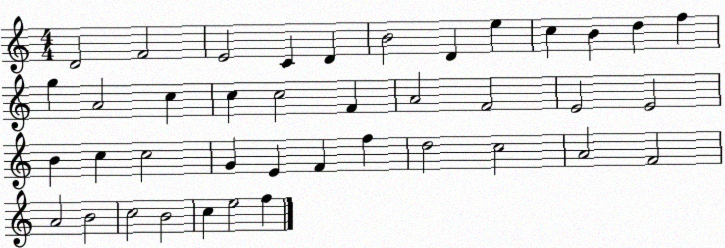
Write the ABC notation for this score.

X:1
T:
M:4/4
L:1/8
K:C
D4 F4 | E4 C2 D2 | B4 D2 e2 | c2 B2 d2 f2 |
g2 A4 c2 | c2 c4 F2 | A4 F4 | E4 E4 |
B2 c2 c4 | G2 E2 F2 f2 | d4 c4 | A4 F4 |
A4 B4 | c4 B4 | c2 e4 f2 |]